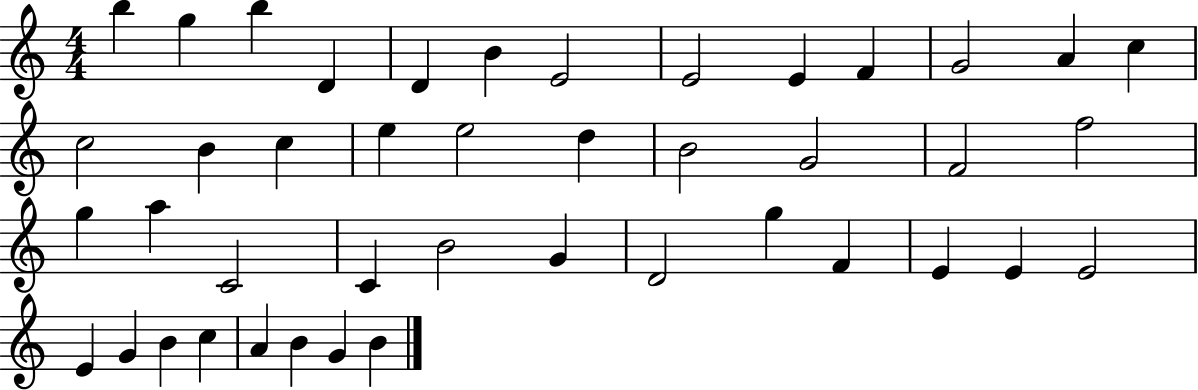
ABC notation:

X:1
T:
M:4/4
L:1/8
K:C
b2 g2 b2 D2 | D2 B2 E4 | E4 E2 F2 | G4 A2 c2 |
c4 B2 c2 | e2 e4 d2 | B4 G4 | F4 f4 |
g2 a2 C4 | C2 B4 G2 | D4 g2 F2 | E2 E2 E4 |
E2 G2 B2 c2 | A2 B2 G2 B2 |]